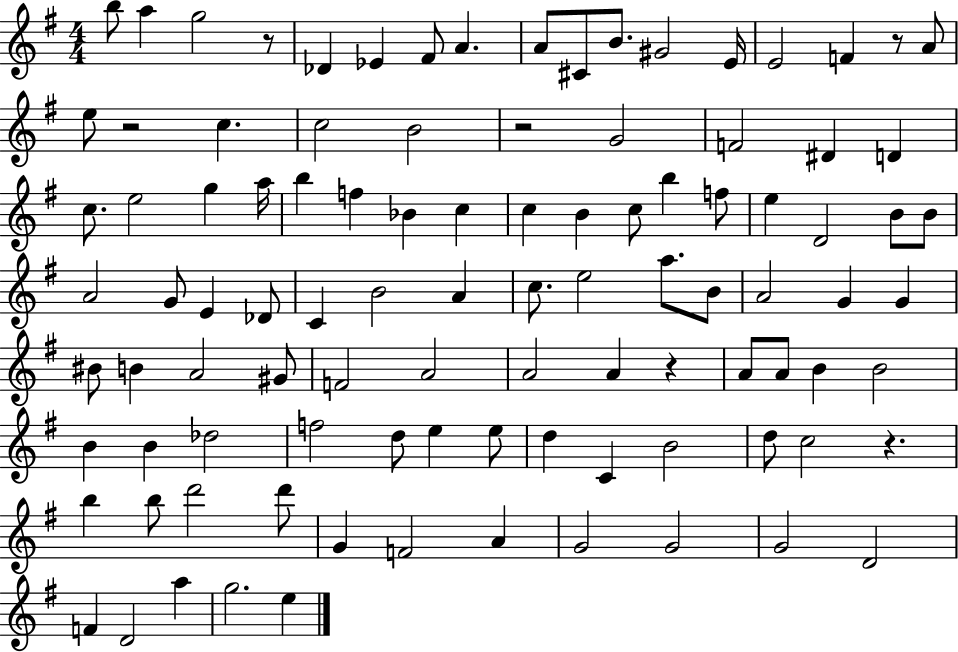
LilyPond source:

{
  \clef treble
  \numericTimeSignature
  \time 4/4
  \key g \major
  b''8 a''4 g''2 r8 | des'4 ees'4 fis'8 a'4. | a'8 cis'8 b'8. gis'2 e'16 | e'2 f'4 r8 a'8 | \break e''8 r2 c''4. | c''2 b'2 | r2 g'2 | f'2 dis'4 d'4 | \break c''8. e''2 g''4 a''16 | b''4 f''4 bes'4 c''4 | c''4 b'4 c''8 b''4 f''8 | e''4 d'2 b'8 b'8 | \break a'2 g'8 e'4 des'8 | c'4 b'2 a'4 | c''8. e''2 a''8. b'8 | a'2 g'4 g'4 | \break bis'8 b'4 a'2 gis'8 | f'2 a'2 | a'2 a'4 r4 | a'8 a'8 b'4 b'2 | \break b'4 b'4 des''2 | f''2 d''8 e''4 e''8 | d''4 c'4 b'2 | d''8 c''2 r4. | \break b''4 b''8 d'''2 d'''8 | g'4 f'2 a'4 | g'2 g'2 | g'2 d'2 | \break f'4 d'2 a''4 | g''2. e''4 | \bar "|."
}